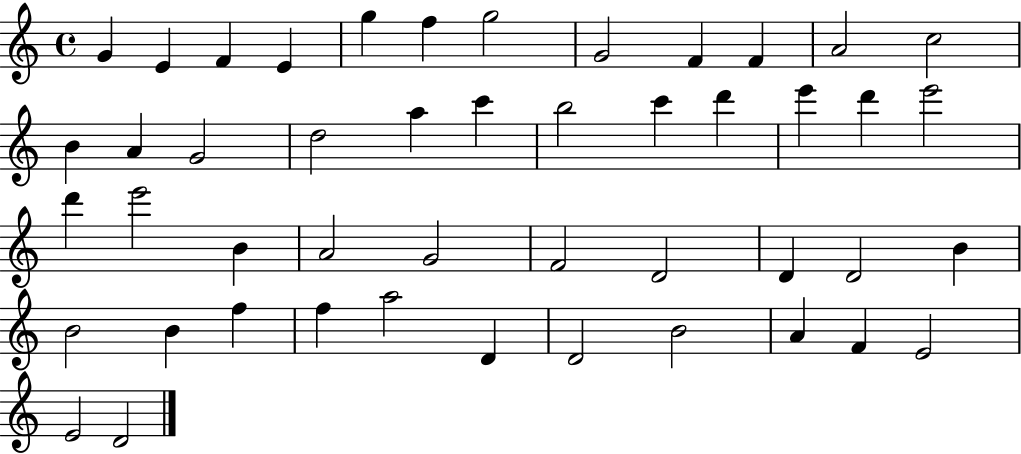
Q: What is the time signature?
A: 4/4